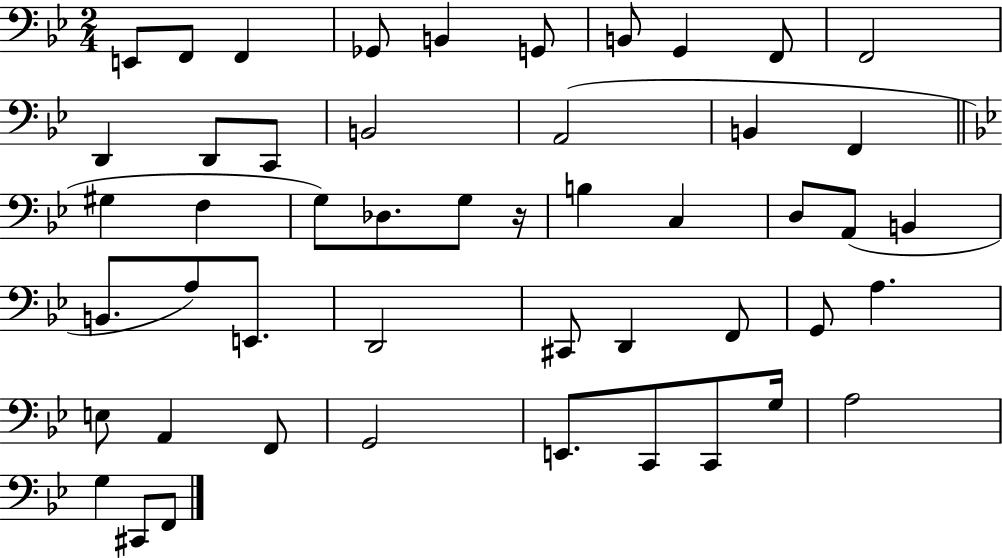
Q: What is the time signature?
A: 2/4